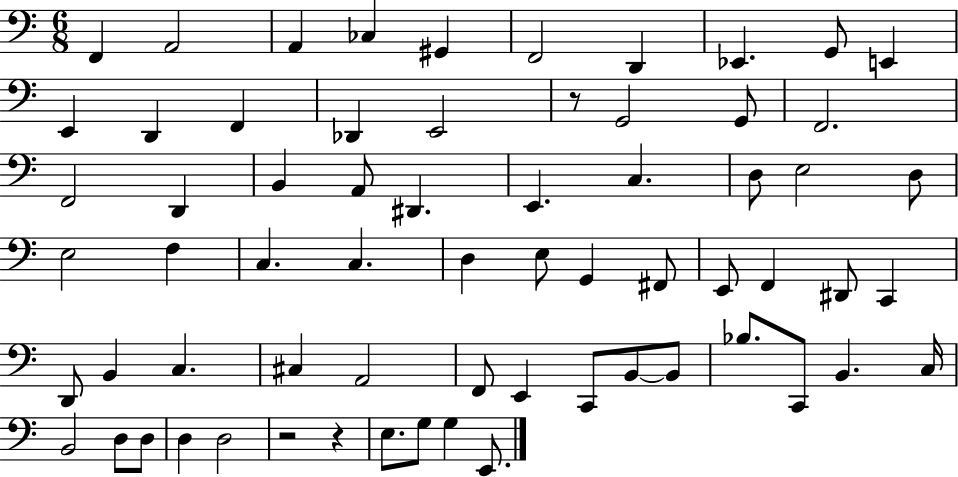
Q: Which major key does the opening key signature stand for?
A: C major